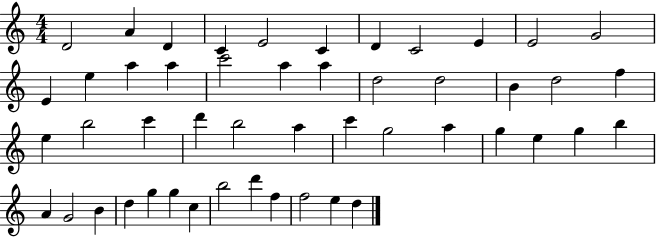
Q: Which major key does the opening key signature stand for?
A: C major